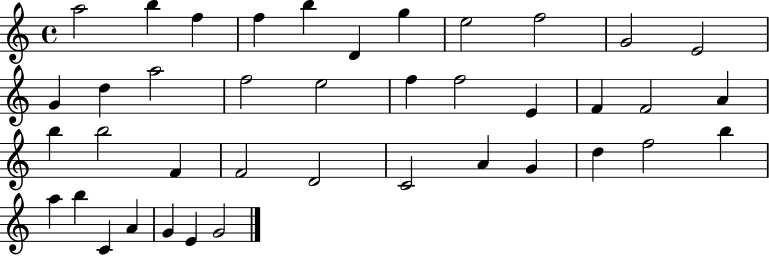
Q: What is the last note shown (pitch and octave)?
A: G4